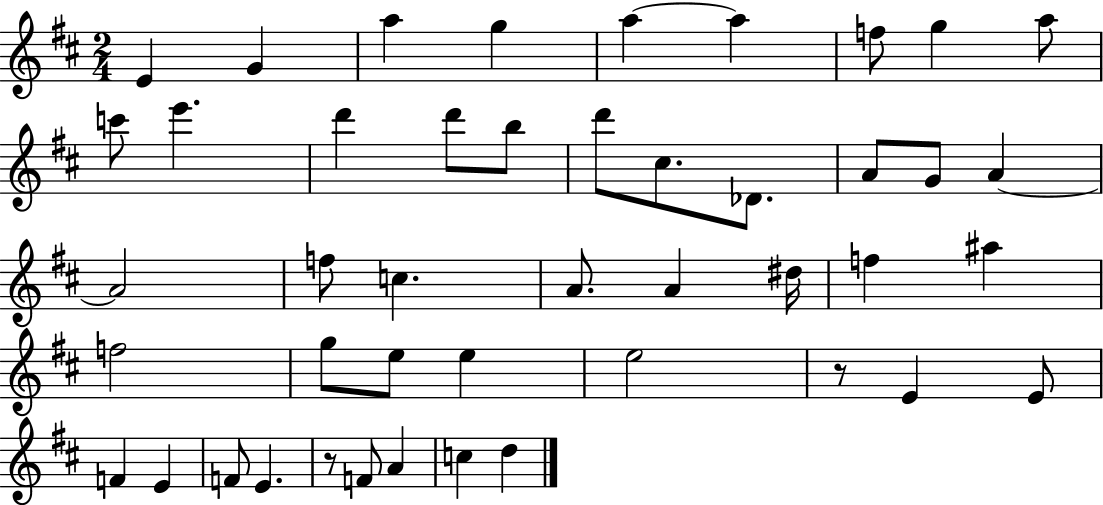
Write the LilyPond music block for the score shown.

{
  \clef treble
  \numericTimeSignature
  \time 2/4
  \key d \major
  e'4 g'4 | a''4 g''4 | a''4~ a''4 | f''8 g''4 a''8 | \break c'''8 e'''4. | d'''4 d'''8 b''8 | d'''8 cis''8. des'8. | a'8 g'8 a'4~ | \break a'2 | f''8 c''4. | a'8. a'4 dis''16 | f''4 ais''4 | \break f''2 | g''8 e''8 e''4 | e''2 | r8 e'4 e'8 | \break f'4 e'4 | f'8 e'4. | r8 f'8 a'4 | c''4 d''4 | \break \bar "|."
}